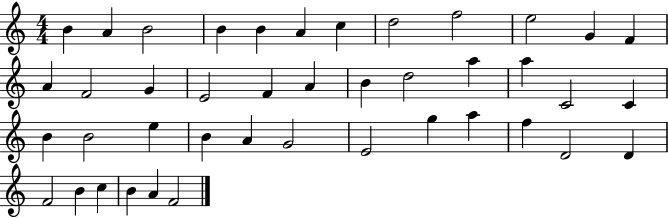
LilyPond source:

{
  \clef treble
  \numericTimeSignature
  \time 4/4
  \key c \major
  b'4 a'4 b'2 | b'4 b'4 a'4 c''4 | d''2 f''2 | e''2 g'4 f'4 | \break a'4 f'2 g'4 | e'2 f'4 a'4 | b'4 d''2 a''4 | a''4 c'2 c'4 | \break b'4 b'2 e''4 | b'4 a'4 g'2 | e'2 g''4 a''4 | f''4 d'2 d'4 | \break f'2 b'4 c''4 | b'4 a'4 f'2 | \bar "|."
}